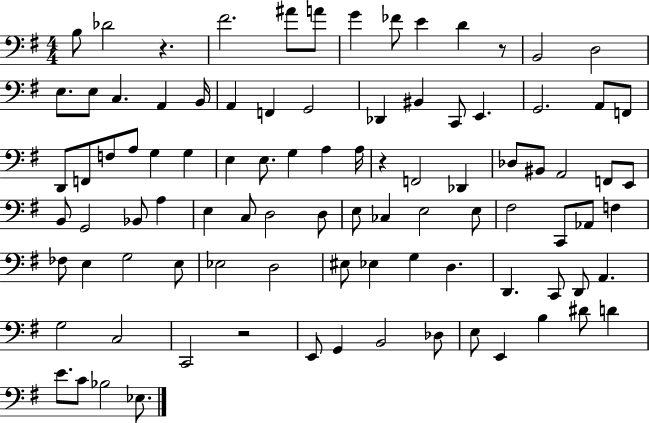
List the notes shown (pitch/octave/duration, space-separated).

B3/e Db4/h R/q. F#4/h. A#4/e A4/e G4/q Fb4/e E4/q D4/q R/e B2/h D3/h E3/e. E3/e C3/q. A2/q B2/s A2/q F2/q G2/h Db2/q B#2/q C2/e E2/q. G2/h. A2/e F2/e D2/e F2/e F3/e A3/e G3/q G3/q E3/q E3/e. G3/q A3/q A3/s R/q F2/h Db2/q Db3/e B#2/e A2/h F2/e E2/e B2/e G2/h Bb2/e A3/q E3/q C3/e D3/h D3/e E3/e Cb3/q E3/h E3/e F#3/h C2/e Ab2/e F3/q Fb3/e E3/q G3/h E3/e Eb3/h D3/h E#3/e Eb3/q G3/q D3/q. D2/q. C2/e D2/e A2/q. G3/h C3/h C2/h R/h E2/e G2/q B2/h Db3/e E3/e E2/q B3/q D#4/e D4/q E4/e. C4/e Bb3/h Eb3/e.